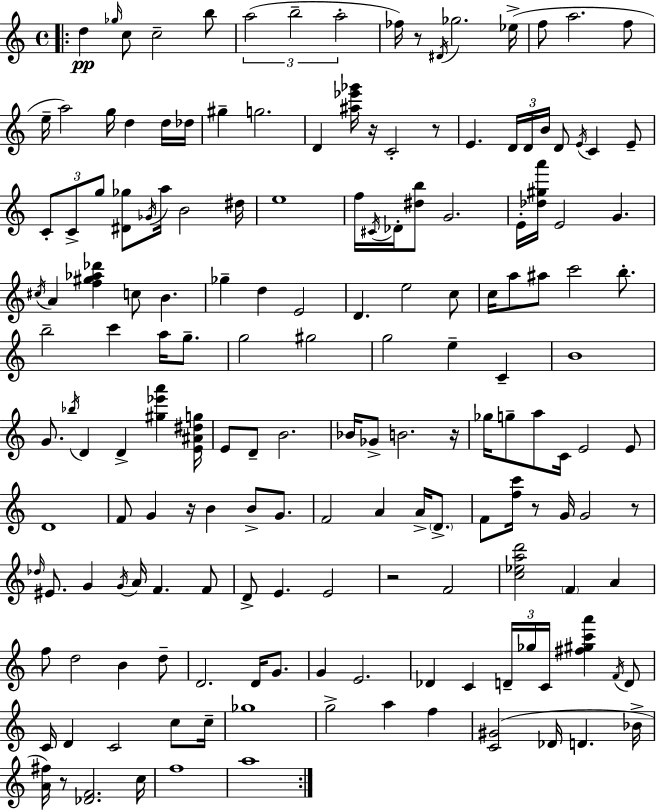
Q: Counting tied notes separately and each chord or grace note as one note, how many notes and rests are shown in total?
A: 168